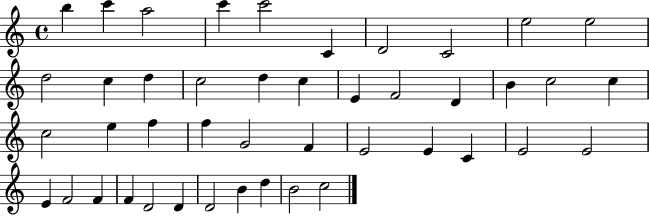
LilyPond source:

{
  \clef treble
  \time 4/4
  \defaultTimeSignature
  \key c \major
  b''4 c'''4 a''2 | c'''4 c'''2 c'4 | d'2 c'2 | e''2 e''2 | \break d''2 c''4 d''4 | c''2 d''4 c''4 | e'4 f'2 d'4 | b'4 c''2 c''4 | \break c''2 e''4 f''4 | f''4 g'2 f'4 | e'2 e'4 c'4 | e'2 e'2 | \break e'4 f'2 f'4 | f'4 d'2 d'4 | d'2 b'4 d''4 | b'2 c''2 | \break \bar "|."
}